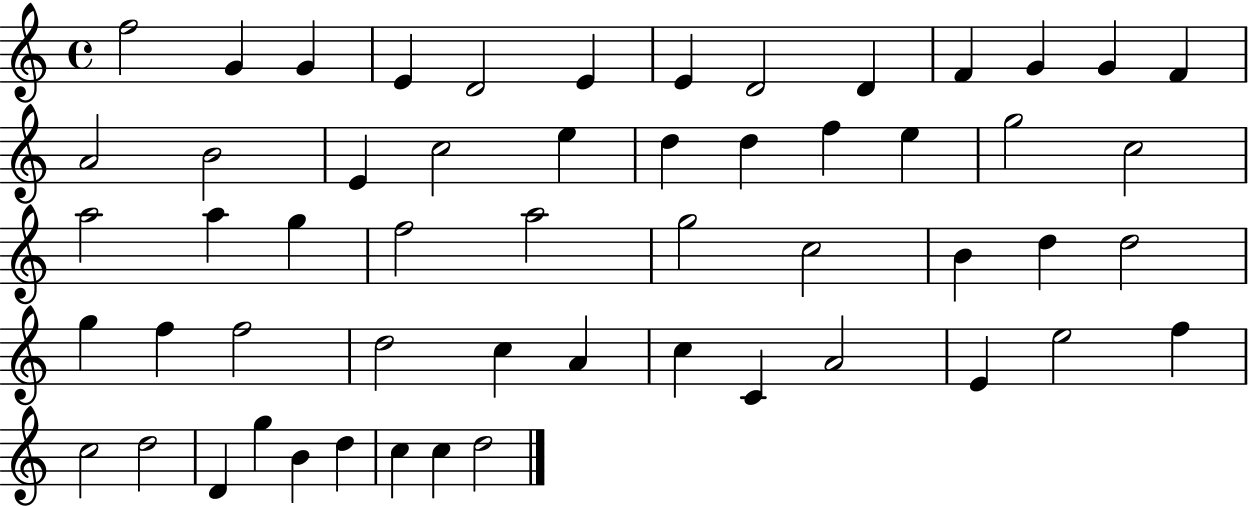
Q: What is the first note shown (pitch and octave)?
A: F5